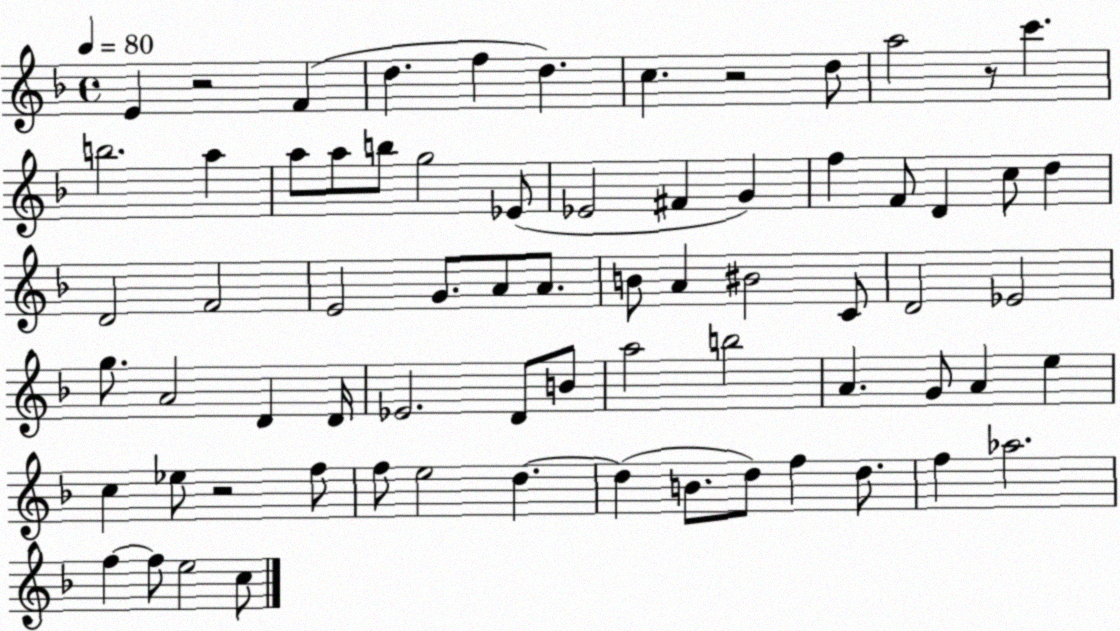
X:1
T:
M:C
L:1/8
Q:1/4=80
K:F
E2 z4 (F2 | d3 f2 d3) | c3 z4 d | a4 z c'3 |
=b6 a2 | a a =b g4 (_E | _E4 ^F2 G2) | f2 F D2 c d2 |
D4 F4 | E4 G3/2 A A3/2 | =B A2 ^B4 C | D4 _E4 |
g3/2 A4 D2 D/2 | _E6 D =B | a4 =b4 | A3 G A2 e2 |
c2 _e z4 f | f e4 d3- | (d2 =B3/2 d) f2 d3/2 | f2 _a6 |
f2- f e4 c |]